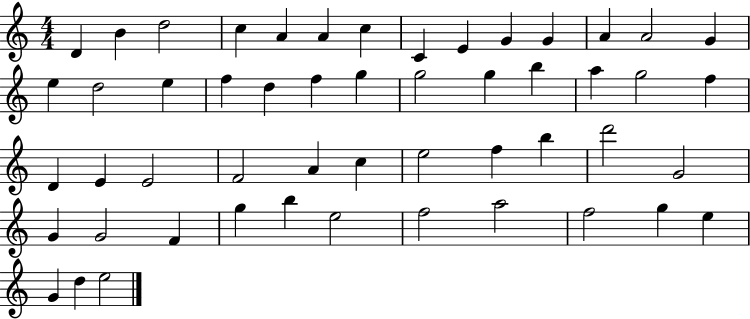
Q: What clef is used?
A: treble